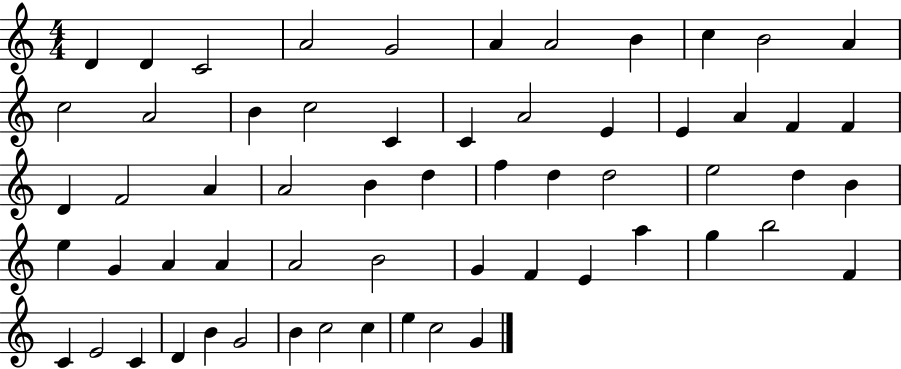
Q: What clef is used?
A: treble